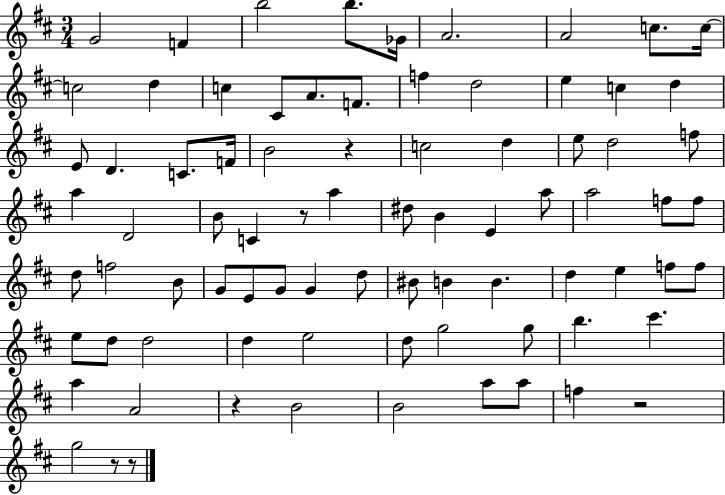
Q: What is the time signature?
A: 3/4